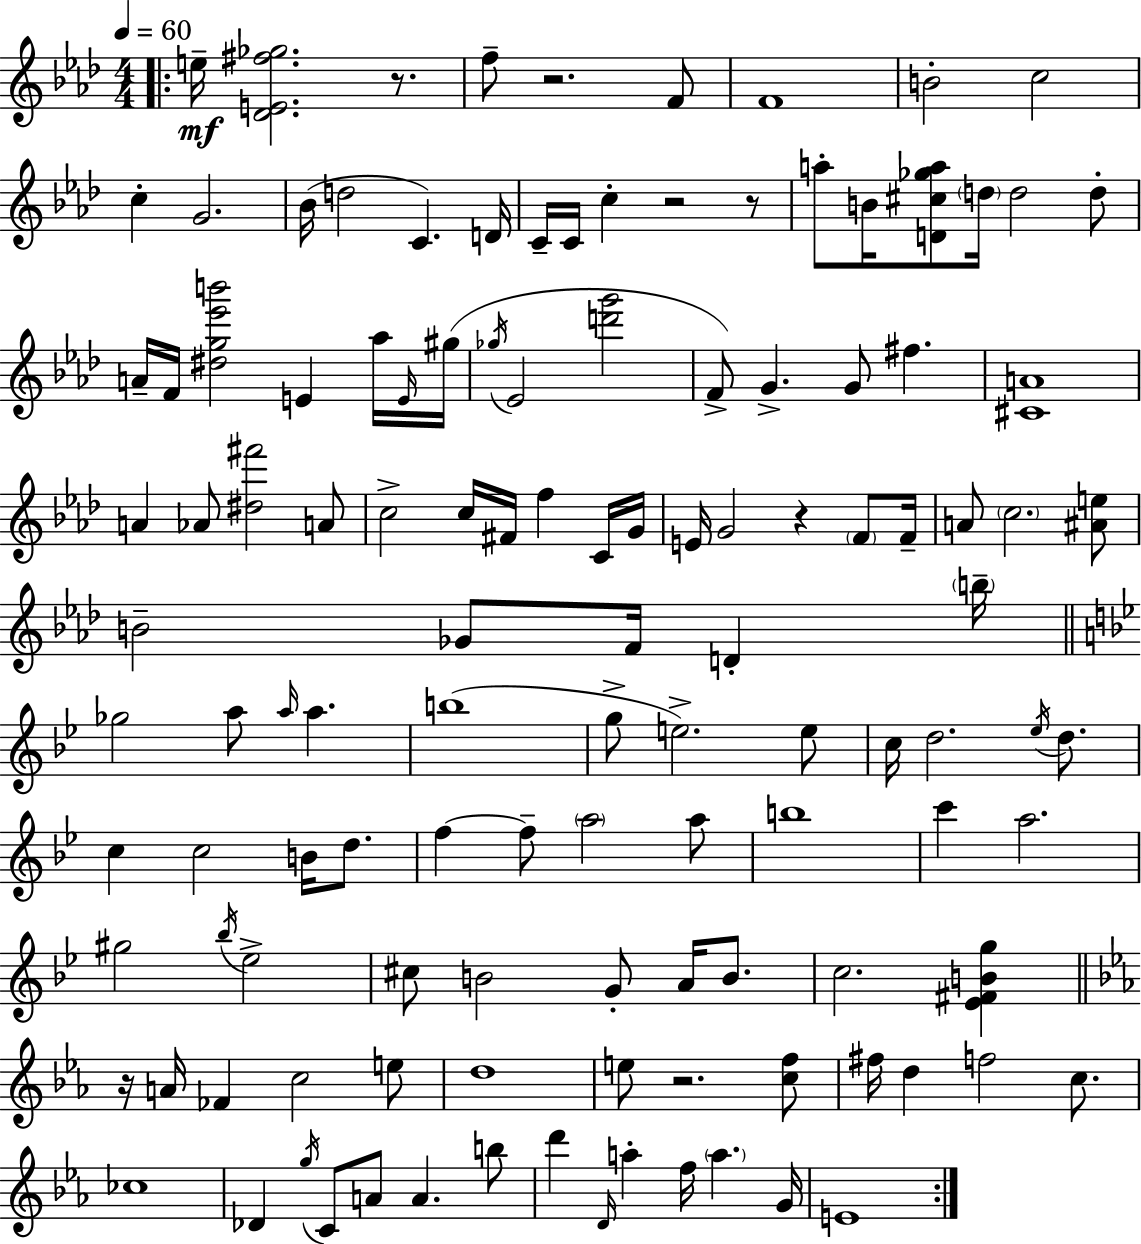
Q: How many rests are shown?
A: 7